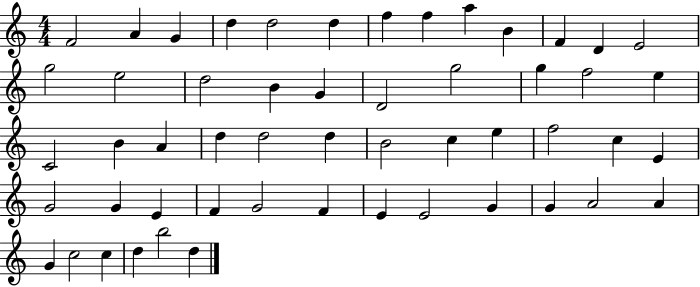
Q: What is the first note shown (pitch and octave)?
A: F4